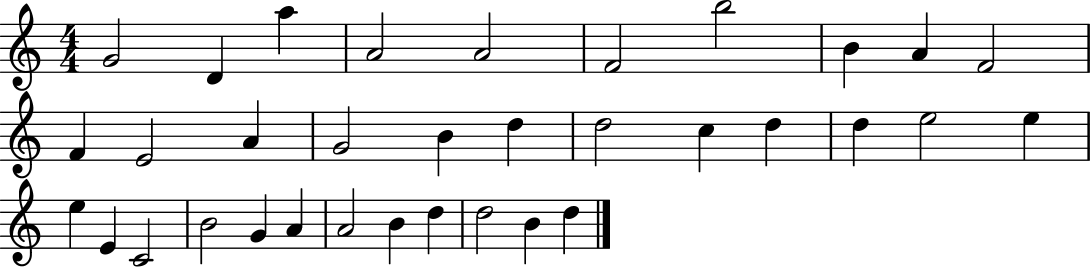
{
  \clef treble
  \numericTimeSignature
  \time 4/4
  \key c \major
  g'2 d'4 a''4 | a'2 a'2 | f'2 b''2 | b'4 a'4 f'2 | \break f'4 e'2 a'4 | g'2 b'4 d''4 | d''2 c''4 d''4 | d''4 e''2 e''4 | \break e''4 e'4 c'2 | b'2 g'4 a'4 | a'2 b'4 d''4 | d''2 b'4 d''4 | \break \bar "|."
}